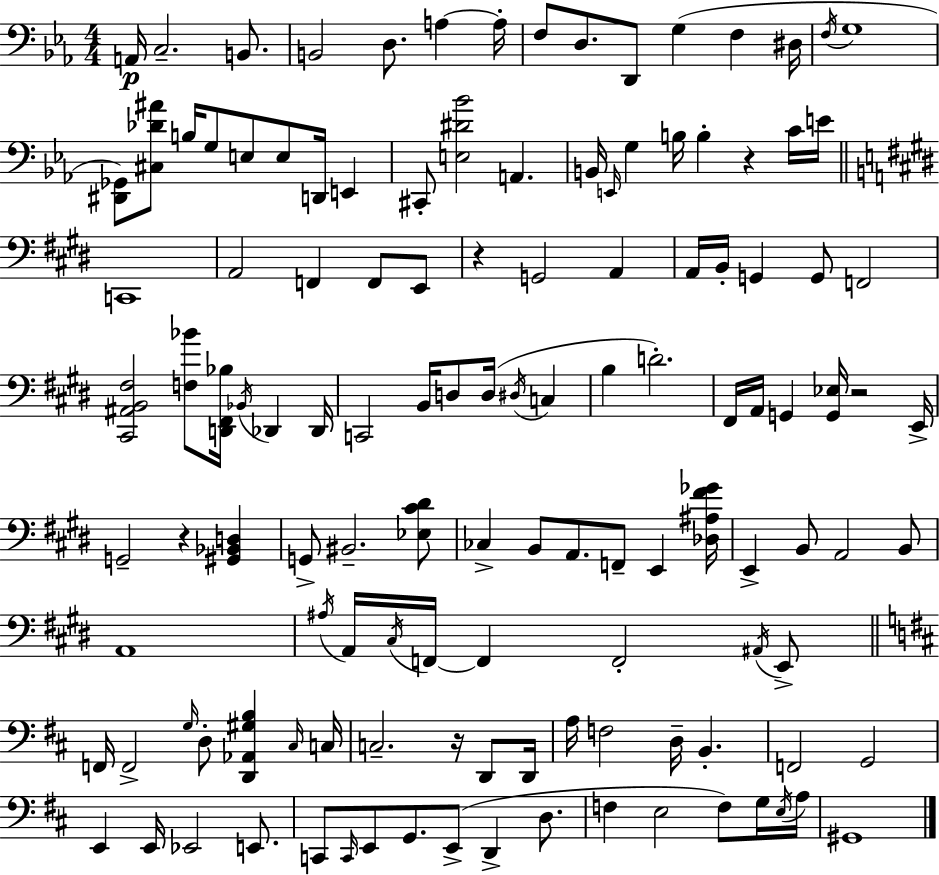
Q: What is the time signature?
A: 4/4